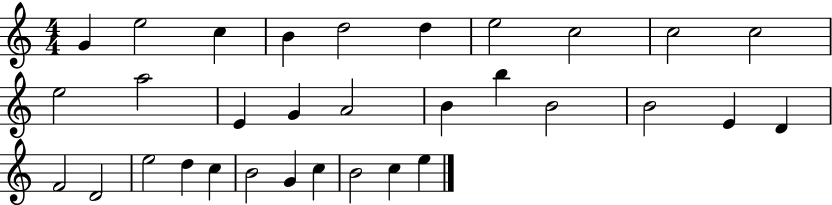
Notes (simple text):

G4/q E5/h C5/q B4/q D5/h D5/q E5/h C5/h C5/h C5/h E5/h A5/h E4/q G4/q A4/h B4/q B5/q B4/h B4/h E4/q D4/q F4/h D4/h E5/h D5/q C5/q B4/h G4/q C5/q B4/h C5/q E5/q